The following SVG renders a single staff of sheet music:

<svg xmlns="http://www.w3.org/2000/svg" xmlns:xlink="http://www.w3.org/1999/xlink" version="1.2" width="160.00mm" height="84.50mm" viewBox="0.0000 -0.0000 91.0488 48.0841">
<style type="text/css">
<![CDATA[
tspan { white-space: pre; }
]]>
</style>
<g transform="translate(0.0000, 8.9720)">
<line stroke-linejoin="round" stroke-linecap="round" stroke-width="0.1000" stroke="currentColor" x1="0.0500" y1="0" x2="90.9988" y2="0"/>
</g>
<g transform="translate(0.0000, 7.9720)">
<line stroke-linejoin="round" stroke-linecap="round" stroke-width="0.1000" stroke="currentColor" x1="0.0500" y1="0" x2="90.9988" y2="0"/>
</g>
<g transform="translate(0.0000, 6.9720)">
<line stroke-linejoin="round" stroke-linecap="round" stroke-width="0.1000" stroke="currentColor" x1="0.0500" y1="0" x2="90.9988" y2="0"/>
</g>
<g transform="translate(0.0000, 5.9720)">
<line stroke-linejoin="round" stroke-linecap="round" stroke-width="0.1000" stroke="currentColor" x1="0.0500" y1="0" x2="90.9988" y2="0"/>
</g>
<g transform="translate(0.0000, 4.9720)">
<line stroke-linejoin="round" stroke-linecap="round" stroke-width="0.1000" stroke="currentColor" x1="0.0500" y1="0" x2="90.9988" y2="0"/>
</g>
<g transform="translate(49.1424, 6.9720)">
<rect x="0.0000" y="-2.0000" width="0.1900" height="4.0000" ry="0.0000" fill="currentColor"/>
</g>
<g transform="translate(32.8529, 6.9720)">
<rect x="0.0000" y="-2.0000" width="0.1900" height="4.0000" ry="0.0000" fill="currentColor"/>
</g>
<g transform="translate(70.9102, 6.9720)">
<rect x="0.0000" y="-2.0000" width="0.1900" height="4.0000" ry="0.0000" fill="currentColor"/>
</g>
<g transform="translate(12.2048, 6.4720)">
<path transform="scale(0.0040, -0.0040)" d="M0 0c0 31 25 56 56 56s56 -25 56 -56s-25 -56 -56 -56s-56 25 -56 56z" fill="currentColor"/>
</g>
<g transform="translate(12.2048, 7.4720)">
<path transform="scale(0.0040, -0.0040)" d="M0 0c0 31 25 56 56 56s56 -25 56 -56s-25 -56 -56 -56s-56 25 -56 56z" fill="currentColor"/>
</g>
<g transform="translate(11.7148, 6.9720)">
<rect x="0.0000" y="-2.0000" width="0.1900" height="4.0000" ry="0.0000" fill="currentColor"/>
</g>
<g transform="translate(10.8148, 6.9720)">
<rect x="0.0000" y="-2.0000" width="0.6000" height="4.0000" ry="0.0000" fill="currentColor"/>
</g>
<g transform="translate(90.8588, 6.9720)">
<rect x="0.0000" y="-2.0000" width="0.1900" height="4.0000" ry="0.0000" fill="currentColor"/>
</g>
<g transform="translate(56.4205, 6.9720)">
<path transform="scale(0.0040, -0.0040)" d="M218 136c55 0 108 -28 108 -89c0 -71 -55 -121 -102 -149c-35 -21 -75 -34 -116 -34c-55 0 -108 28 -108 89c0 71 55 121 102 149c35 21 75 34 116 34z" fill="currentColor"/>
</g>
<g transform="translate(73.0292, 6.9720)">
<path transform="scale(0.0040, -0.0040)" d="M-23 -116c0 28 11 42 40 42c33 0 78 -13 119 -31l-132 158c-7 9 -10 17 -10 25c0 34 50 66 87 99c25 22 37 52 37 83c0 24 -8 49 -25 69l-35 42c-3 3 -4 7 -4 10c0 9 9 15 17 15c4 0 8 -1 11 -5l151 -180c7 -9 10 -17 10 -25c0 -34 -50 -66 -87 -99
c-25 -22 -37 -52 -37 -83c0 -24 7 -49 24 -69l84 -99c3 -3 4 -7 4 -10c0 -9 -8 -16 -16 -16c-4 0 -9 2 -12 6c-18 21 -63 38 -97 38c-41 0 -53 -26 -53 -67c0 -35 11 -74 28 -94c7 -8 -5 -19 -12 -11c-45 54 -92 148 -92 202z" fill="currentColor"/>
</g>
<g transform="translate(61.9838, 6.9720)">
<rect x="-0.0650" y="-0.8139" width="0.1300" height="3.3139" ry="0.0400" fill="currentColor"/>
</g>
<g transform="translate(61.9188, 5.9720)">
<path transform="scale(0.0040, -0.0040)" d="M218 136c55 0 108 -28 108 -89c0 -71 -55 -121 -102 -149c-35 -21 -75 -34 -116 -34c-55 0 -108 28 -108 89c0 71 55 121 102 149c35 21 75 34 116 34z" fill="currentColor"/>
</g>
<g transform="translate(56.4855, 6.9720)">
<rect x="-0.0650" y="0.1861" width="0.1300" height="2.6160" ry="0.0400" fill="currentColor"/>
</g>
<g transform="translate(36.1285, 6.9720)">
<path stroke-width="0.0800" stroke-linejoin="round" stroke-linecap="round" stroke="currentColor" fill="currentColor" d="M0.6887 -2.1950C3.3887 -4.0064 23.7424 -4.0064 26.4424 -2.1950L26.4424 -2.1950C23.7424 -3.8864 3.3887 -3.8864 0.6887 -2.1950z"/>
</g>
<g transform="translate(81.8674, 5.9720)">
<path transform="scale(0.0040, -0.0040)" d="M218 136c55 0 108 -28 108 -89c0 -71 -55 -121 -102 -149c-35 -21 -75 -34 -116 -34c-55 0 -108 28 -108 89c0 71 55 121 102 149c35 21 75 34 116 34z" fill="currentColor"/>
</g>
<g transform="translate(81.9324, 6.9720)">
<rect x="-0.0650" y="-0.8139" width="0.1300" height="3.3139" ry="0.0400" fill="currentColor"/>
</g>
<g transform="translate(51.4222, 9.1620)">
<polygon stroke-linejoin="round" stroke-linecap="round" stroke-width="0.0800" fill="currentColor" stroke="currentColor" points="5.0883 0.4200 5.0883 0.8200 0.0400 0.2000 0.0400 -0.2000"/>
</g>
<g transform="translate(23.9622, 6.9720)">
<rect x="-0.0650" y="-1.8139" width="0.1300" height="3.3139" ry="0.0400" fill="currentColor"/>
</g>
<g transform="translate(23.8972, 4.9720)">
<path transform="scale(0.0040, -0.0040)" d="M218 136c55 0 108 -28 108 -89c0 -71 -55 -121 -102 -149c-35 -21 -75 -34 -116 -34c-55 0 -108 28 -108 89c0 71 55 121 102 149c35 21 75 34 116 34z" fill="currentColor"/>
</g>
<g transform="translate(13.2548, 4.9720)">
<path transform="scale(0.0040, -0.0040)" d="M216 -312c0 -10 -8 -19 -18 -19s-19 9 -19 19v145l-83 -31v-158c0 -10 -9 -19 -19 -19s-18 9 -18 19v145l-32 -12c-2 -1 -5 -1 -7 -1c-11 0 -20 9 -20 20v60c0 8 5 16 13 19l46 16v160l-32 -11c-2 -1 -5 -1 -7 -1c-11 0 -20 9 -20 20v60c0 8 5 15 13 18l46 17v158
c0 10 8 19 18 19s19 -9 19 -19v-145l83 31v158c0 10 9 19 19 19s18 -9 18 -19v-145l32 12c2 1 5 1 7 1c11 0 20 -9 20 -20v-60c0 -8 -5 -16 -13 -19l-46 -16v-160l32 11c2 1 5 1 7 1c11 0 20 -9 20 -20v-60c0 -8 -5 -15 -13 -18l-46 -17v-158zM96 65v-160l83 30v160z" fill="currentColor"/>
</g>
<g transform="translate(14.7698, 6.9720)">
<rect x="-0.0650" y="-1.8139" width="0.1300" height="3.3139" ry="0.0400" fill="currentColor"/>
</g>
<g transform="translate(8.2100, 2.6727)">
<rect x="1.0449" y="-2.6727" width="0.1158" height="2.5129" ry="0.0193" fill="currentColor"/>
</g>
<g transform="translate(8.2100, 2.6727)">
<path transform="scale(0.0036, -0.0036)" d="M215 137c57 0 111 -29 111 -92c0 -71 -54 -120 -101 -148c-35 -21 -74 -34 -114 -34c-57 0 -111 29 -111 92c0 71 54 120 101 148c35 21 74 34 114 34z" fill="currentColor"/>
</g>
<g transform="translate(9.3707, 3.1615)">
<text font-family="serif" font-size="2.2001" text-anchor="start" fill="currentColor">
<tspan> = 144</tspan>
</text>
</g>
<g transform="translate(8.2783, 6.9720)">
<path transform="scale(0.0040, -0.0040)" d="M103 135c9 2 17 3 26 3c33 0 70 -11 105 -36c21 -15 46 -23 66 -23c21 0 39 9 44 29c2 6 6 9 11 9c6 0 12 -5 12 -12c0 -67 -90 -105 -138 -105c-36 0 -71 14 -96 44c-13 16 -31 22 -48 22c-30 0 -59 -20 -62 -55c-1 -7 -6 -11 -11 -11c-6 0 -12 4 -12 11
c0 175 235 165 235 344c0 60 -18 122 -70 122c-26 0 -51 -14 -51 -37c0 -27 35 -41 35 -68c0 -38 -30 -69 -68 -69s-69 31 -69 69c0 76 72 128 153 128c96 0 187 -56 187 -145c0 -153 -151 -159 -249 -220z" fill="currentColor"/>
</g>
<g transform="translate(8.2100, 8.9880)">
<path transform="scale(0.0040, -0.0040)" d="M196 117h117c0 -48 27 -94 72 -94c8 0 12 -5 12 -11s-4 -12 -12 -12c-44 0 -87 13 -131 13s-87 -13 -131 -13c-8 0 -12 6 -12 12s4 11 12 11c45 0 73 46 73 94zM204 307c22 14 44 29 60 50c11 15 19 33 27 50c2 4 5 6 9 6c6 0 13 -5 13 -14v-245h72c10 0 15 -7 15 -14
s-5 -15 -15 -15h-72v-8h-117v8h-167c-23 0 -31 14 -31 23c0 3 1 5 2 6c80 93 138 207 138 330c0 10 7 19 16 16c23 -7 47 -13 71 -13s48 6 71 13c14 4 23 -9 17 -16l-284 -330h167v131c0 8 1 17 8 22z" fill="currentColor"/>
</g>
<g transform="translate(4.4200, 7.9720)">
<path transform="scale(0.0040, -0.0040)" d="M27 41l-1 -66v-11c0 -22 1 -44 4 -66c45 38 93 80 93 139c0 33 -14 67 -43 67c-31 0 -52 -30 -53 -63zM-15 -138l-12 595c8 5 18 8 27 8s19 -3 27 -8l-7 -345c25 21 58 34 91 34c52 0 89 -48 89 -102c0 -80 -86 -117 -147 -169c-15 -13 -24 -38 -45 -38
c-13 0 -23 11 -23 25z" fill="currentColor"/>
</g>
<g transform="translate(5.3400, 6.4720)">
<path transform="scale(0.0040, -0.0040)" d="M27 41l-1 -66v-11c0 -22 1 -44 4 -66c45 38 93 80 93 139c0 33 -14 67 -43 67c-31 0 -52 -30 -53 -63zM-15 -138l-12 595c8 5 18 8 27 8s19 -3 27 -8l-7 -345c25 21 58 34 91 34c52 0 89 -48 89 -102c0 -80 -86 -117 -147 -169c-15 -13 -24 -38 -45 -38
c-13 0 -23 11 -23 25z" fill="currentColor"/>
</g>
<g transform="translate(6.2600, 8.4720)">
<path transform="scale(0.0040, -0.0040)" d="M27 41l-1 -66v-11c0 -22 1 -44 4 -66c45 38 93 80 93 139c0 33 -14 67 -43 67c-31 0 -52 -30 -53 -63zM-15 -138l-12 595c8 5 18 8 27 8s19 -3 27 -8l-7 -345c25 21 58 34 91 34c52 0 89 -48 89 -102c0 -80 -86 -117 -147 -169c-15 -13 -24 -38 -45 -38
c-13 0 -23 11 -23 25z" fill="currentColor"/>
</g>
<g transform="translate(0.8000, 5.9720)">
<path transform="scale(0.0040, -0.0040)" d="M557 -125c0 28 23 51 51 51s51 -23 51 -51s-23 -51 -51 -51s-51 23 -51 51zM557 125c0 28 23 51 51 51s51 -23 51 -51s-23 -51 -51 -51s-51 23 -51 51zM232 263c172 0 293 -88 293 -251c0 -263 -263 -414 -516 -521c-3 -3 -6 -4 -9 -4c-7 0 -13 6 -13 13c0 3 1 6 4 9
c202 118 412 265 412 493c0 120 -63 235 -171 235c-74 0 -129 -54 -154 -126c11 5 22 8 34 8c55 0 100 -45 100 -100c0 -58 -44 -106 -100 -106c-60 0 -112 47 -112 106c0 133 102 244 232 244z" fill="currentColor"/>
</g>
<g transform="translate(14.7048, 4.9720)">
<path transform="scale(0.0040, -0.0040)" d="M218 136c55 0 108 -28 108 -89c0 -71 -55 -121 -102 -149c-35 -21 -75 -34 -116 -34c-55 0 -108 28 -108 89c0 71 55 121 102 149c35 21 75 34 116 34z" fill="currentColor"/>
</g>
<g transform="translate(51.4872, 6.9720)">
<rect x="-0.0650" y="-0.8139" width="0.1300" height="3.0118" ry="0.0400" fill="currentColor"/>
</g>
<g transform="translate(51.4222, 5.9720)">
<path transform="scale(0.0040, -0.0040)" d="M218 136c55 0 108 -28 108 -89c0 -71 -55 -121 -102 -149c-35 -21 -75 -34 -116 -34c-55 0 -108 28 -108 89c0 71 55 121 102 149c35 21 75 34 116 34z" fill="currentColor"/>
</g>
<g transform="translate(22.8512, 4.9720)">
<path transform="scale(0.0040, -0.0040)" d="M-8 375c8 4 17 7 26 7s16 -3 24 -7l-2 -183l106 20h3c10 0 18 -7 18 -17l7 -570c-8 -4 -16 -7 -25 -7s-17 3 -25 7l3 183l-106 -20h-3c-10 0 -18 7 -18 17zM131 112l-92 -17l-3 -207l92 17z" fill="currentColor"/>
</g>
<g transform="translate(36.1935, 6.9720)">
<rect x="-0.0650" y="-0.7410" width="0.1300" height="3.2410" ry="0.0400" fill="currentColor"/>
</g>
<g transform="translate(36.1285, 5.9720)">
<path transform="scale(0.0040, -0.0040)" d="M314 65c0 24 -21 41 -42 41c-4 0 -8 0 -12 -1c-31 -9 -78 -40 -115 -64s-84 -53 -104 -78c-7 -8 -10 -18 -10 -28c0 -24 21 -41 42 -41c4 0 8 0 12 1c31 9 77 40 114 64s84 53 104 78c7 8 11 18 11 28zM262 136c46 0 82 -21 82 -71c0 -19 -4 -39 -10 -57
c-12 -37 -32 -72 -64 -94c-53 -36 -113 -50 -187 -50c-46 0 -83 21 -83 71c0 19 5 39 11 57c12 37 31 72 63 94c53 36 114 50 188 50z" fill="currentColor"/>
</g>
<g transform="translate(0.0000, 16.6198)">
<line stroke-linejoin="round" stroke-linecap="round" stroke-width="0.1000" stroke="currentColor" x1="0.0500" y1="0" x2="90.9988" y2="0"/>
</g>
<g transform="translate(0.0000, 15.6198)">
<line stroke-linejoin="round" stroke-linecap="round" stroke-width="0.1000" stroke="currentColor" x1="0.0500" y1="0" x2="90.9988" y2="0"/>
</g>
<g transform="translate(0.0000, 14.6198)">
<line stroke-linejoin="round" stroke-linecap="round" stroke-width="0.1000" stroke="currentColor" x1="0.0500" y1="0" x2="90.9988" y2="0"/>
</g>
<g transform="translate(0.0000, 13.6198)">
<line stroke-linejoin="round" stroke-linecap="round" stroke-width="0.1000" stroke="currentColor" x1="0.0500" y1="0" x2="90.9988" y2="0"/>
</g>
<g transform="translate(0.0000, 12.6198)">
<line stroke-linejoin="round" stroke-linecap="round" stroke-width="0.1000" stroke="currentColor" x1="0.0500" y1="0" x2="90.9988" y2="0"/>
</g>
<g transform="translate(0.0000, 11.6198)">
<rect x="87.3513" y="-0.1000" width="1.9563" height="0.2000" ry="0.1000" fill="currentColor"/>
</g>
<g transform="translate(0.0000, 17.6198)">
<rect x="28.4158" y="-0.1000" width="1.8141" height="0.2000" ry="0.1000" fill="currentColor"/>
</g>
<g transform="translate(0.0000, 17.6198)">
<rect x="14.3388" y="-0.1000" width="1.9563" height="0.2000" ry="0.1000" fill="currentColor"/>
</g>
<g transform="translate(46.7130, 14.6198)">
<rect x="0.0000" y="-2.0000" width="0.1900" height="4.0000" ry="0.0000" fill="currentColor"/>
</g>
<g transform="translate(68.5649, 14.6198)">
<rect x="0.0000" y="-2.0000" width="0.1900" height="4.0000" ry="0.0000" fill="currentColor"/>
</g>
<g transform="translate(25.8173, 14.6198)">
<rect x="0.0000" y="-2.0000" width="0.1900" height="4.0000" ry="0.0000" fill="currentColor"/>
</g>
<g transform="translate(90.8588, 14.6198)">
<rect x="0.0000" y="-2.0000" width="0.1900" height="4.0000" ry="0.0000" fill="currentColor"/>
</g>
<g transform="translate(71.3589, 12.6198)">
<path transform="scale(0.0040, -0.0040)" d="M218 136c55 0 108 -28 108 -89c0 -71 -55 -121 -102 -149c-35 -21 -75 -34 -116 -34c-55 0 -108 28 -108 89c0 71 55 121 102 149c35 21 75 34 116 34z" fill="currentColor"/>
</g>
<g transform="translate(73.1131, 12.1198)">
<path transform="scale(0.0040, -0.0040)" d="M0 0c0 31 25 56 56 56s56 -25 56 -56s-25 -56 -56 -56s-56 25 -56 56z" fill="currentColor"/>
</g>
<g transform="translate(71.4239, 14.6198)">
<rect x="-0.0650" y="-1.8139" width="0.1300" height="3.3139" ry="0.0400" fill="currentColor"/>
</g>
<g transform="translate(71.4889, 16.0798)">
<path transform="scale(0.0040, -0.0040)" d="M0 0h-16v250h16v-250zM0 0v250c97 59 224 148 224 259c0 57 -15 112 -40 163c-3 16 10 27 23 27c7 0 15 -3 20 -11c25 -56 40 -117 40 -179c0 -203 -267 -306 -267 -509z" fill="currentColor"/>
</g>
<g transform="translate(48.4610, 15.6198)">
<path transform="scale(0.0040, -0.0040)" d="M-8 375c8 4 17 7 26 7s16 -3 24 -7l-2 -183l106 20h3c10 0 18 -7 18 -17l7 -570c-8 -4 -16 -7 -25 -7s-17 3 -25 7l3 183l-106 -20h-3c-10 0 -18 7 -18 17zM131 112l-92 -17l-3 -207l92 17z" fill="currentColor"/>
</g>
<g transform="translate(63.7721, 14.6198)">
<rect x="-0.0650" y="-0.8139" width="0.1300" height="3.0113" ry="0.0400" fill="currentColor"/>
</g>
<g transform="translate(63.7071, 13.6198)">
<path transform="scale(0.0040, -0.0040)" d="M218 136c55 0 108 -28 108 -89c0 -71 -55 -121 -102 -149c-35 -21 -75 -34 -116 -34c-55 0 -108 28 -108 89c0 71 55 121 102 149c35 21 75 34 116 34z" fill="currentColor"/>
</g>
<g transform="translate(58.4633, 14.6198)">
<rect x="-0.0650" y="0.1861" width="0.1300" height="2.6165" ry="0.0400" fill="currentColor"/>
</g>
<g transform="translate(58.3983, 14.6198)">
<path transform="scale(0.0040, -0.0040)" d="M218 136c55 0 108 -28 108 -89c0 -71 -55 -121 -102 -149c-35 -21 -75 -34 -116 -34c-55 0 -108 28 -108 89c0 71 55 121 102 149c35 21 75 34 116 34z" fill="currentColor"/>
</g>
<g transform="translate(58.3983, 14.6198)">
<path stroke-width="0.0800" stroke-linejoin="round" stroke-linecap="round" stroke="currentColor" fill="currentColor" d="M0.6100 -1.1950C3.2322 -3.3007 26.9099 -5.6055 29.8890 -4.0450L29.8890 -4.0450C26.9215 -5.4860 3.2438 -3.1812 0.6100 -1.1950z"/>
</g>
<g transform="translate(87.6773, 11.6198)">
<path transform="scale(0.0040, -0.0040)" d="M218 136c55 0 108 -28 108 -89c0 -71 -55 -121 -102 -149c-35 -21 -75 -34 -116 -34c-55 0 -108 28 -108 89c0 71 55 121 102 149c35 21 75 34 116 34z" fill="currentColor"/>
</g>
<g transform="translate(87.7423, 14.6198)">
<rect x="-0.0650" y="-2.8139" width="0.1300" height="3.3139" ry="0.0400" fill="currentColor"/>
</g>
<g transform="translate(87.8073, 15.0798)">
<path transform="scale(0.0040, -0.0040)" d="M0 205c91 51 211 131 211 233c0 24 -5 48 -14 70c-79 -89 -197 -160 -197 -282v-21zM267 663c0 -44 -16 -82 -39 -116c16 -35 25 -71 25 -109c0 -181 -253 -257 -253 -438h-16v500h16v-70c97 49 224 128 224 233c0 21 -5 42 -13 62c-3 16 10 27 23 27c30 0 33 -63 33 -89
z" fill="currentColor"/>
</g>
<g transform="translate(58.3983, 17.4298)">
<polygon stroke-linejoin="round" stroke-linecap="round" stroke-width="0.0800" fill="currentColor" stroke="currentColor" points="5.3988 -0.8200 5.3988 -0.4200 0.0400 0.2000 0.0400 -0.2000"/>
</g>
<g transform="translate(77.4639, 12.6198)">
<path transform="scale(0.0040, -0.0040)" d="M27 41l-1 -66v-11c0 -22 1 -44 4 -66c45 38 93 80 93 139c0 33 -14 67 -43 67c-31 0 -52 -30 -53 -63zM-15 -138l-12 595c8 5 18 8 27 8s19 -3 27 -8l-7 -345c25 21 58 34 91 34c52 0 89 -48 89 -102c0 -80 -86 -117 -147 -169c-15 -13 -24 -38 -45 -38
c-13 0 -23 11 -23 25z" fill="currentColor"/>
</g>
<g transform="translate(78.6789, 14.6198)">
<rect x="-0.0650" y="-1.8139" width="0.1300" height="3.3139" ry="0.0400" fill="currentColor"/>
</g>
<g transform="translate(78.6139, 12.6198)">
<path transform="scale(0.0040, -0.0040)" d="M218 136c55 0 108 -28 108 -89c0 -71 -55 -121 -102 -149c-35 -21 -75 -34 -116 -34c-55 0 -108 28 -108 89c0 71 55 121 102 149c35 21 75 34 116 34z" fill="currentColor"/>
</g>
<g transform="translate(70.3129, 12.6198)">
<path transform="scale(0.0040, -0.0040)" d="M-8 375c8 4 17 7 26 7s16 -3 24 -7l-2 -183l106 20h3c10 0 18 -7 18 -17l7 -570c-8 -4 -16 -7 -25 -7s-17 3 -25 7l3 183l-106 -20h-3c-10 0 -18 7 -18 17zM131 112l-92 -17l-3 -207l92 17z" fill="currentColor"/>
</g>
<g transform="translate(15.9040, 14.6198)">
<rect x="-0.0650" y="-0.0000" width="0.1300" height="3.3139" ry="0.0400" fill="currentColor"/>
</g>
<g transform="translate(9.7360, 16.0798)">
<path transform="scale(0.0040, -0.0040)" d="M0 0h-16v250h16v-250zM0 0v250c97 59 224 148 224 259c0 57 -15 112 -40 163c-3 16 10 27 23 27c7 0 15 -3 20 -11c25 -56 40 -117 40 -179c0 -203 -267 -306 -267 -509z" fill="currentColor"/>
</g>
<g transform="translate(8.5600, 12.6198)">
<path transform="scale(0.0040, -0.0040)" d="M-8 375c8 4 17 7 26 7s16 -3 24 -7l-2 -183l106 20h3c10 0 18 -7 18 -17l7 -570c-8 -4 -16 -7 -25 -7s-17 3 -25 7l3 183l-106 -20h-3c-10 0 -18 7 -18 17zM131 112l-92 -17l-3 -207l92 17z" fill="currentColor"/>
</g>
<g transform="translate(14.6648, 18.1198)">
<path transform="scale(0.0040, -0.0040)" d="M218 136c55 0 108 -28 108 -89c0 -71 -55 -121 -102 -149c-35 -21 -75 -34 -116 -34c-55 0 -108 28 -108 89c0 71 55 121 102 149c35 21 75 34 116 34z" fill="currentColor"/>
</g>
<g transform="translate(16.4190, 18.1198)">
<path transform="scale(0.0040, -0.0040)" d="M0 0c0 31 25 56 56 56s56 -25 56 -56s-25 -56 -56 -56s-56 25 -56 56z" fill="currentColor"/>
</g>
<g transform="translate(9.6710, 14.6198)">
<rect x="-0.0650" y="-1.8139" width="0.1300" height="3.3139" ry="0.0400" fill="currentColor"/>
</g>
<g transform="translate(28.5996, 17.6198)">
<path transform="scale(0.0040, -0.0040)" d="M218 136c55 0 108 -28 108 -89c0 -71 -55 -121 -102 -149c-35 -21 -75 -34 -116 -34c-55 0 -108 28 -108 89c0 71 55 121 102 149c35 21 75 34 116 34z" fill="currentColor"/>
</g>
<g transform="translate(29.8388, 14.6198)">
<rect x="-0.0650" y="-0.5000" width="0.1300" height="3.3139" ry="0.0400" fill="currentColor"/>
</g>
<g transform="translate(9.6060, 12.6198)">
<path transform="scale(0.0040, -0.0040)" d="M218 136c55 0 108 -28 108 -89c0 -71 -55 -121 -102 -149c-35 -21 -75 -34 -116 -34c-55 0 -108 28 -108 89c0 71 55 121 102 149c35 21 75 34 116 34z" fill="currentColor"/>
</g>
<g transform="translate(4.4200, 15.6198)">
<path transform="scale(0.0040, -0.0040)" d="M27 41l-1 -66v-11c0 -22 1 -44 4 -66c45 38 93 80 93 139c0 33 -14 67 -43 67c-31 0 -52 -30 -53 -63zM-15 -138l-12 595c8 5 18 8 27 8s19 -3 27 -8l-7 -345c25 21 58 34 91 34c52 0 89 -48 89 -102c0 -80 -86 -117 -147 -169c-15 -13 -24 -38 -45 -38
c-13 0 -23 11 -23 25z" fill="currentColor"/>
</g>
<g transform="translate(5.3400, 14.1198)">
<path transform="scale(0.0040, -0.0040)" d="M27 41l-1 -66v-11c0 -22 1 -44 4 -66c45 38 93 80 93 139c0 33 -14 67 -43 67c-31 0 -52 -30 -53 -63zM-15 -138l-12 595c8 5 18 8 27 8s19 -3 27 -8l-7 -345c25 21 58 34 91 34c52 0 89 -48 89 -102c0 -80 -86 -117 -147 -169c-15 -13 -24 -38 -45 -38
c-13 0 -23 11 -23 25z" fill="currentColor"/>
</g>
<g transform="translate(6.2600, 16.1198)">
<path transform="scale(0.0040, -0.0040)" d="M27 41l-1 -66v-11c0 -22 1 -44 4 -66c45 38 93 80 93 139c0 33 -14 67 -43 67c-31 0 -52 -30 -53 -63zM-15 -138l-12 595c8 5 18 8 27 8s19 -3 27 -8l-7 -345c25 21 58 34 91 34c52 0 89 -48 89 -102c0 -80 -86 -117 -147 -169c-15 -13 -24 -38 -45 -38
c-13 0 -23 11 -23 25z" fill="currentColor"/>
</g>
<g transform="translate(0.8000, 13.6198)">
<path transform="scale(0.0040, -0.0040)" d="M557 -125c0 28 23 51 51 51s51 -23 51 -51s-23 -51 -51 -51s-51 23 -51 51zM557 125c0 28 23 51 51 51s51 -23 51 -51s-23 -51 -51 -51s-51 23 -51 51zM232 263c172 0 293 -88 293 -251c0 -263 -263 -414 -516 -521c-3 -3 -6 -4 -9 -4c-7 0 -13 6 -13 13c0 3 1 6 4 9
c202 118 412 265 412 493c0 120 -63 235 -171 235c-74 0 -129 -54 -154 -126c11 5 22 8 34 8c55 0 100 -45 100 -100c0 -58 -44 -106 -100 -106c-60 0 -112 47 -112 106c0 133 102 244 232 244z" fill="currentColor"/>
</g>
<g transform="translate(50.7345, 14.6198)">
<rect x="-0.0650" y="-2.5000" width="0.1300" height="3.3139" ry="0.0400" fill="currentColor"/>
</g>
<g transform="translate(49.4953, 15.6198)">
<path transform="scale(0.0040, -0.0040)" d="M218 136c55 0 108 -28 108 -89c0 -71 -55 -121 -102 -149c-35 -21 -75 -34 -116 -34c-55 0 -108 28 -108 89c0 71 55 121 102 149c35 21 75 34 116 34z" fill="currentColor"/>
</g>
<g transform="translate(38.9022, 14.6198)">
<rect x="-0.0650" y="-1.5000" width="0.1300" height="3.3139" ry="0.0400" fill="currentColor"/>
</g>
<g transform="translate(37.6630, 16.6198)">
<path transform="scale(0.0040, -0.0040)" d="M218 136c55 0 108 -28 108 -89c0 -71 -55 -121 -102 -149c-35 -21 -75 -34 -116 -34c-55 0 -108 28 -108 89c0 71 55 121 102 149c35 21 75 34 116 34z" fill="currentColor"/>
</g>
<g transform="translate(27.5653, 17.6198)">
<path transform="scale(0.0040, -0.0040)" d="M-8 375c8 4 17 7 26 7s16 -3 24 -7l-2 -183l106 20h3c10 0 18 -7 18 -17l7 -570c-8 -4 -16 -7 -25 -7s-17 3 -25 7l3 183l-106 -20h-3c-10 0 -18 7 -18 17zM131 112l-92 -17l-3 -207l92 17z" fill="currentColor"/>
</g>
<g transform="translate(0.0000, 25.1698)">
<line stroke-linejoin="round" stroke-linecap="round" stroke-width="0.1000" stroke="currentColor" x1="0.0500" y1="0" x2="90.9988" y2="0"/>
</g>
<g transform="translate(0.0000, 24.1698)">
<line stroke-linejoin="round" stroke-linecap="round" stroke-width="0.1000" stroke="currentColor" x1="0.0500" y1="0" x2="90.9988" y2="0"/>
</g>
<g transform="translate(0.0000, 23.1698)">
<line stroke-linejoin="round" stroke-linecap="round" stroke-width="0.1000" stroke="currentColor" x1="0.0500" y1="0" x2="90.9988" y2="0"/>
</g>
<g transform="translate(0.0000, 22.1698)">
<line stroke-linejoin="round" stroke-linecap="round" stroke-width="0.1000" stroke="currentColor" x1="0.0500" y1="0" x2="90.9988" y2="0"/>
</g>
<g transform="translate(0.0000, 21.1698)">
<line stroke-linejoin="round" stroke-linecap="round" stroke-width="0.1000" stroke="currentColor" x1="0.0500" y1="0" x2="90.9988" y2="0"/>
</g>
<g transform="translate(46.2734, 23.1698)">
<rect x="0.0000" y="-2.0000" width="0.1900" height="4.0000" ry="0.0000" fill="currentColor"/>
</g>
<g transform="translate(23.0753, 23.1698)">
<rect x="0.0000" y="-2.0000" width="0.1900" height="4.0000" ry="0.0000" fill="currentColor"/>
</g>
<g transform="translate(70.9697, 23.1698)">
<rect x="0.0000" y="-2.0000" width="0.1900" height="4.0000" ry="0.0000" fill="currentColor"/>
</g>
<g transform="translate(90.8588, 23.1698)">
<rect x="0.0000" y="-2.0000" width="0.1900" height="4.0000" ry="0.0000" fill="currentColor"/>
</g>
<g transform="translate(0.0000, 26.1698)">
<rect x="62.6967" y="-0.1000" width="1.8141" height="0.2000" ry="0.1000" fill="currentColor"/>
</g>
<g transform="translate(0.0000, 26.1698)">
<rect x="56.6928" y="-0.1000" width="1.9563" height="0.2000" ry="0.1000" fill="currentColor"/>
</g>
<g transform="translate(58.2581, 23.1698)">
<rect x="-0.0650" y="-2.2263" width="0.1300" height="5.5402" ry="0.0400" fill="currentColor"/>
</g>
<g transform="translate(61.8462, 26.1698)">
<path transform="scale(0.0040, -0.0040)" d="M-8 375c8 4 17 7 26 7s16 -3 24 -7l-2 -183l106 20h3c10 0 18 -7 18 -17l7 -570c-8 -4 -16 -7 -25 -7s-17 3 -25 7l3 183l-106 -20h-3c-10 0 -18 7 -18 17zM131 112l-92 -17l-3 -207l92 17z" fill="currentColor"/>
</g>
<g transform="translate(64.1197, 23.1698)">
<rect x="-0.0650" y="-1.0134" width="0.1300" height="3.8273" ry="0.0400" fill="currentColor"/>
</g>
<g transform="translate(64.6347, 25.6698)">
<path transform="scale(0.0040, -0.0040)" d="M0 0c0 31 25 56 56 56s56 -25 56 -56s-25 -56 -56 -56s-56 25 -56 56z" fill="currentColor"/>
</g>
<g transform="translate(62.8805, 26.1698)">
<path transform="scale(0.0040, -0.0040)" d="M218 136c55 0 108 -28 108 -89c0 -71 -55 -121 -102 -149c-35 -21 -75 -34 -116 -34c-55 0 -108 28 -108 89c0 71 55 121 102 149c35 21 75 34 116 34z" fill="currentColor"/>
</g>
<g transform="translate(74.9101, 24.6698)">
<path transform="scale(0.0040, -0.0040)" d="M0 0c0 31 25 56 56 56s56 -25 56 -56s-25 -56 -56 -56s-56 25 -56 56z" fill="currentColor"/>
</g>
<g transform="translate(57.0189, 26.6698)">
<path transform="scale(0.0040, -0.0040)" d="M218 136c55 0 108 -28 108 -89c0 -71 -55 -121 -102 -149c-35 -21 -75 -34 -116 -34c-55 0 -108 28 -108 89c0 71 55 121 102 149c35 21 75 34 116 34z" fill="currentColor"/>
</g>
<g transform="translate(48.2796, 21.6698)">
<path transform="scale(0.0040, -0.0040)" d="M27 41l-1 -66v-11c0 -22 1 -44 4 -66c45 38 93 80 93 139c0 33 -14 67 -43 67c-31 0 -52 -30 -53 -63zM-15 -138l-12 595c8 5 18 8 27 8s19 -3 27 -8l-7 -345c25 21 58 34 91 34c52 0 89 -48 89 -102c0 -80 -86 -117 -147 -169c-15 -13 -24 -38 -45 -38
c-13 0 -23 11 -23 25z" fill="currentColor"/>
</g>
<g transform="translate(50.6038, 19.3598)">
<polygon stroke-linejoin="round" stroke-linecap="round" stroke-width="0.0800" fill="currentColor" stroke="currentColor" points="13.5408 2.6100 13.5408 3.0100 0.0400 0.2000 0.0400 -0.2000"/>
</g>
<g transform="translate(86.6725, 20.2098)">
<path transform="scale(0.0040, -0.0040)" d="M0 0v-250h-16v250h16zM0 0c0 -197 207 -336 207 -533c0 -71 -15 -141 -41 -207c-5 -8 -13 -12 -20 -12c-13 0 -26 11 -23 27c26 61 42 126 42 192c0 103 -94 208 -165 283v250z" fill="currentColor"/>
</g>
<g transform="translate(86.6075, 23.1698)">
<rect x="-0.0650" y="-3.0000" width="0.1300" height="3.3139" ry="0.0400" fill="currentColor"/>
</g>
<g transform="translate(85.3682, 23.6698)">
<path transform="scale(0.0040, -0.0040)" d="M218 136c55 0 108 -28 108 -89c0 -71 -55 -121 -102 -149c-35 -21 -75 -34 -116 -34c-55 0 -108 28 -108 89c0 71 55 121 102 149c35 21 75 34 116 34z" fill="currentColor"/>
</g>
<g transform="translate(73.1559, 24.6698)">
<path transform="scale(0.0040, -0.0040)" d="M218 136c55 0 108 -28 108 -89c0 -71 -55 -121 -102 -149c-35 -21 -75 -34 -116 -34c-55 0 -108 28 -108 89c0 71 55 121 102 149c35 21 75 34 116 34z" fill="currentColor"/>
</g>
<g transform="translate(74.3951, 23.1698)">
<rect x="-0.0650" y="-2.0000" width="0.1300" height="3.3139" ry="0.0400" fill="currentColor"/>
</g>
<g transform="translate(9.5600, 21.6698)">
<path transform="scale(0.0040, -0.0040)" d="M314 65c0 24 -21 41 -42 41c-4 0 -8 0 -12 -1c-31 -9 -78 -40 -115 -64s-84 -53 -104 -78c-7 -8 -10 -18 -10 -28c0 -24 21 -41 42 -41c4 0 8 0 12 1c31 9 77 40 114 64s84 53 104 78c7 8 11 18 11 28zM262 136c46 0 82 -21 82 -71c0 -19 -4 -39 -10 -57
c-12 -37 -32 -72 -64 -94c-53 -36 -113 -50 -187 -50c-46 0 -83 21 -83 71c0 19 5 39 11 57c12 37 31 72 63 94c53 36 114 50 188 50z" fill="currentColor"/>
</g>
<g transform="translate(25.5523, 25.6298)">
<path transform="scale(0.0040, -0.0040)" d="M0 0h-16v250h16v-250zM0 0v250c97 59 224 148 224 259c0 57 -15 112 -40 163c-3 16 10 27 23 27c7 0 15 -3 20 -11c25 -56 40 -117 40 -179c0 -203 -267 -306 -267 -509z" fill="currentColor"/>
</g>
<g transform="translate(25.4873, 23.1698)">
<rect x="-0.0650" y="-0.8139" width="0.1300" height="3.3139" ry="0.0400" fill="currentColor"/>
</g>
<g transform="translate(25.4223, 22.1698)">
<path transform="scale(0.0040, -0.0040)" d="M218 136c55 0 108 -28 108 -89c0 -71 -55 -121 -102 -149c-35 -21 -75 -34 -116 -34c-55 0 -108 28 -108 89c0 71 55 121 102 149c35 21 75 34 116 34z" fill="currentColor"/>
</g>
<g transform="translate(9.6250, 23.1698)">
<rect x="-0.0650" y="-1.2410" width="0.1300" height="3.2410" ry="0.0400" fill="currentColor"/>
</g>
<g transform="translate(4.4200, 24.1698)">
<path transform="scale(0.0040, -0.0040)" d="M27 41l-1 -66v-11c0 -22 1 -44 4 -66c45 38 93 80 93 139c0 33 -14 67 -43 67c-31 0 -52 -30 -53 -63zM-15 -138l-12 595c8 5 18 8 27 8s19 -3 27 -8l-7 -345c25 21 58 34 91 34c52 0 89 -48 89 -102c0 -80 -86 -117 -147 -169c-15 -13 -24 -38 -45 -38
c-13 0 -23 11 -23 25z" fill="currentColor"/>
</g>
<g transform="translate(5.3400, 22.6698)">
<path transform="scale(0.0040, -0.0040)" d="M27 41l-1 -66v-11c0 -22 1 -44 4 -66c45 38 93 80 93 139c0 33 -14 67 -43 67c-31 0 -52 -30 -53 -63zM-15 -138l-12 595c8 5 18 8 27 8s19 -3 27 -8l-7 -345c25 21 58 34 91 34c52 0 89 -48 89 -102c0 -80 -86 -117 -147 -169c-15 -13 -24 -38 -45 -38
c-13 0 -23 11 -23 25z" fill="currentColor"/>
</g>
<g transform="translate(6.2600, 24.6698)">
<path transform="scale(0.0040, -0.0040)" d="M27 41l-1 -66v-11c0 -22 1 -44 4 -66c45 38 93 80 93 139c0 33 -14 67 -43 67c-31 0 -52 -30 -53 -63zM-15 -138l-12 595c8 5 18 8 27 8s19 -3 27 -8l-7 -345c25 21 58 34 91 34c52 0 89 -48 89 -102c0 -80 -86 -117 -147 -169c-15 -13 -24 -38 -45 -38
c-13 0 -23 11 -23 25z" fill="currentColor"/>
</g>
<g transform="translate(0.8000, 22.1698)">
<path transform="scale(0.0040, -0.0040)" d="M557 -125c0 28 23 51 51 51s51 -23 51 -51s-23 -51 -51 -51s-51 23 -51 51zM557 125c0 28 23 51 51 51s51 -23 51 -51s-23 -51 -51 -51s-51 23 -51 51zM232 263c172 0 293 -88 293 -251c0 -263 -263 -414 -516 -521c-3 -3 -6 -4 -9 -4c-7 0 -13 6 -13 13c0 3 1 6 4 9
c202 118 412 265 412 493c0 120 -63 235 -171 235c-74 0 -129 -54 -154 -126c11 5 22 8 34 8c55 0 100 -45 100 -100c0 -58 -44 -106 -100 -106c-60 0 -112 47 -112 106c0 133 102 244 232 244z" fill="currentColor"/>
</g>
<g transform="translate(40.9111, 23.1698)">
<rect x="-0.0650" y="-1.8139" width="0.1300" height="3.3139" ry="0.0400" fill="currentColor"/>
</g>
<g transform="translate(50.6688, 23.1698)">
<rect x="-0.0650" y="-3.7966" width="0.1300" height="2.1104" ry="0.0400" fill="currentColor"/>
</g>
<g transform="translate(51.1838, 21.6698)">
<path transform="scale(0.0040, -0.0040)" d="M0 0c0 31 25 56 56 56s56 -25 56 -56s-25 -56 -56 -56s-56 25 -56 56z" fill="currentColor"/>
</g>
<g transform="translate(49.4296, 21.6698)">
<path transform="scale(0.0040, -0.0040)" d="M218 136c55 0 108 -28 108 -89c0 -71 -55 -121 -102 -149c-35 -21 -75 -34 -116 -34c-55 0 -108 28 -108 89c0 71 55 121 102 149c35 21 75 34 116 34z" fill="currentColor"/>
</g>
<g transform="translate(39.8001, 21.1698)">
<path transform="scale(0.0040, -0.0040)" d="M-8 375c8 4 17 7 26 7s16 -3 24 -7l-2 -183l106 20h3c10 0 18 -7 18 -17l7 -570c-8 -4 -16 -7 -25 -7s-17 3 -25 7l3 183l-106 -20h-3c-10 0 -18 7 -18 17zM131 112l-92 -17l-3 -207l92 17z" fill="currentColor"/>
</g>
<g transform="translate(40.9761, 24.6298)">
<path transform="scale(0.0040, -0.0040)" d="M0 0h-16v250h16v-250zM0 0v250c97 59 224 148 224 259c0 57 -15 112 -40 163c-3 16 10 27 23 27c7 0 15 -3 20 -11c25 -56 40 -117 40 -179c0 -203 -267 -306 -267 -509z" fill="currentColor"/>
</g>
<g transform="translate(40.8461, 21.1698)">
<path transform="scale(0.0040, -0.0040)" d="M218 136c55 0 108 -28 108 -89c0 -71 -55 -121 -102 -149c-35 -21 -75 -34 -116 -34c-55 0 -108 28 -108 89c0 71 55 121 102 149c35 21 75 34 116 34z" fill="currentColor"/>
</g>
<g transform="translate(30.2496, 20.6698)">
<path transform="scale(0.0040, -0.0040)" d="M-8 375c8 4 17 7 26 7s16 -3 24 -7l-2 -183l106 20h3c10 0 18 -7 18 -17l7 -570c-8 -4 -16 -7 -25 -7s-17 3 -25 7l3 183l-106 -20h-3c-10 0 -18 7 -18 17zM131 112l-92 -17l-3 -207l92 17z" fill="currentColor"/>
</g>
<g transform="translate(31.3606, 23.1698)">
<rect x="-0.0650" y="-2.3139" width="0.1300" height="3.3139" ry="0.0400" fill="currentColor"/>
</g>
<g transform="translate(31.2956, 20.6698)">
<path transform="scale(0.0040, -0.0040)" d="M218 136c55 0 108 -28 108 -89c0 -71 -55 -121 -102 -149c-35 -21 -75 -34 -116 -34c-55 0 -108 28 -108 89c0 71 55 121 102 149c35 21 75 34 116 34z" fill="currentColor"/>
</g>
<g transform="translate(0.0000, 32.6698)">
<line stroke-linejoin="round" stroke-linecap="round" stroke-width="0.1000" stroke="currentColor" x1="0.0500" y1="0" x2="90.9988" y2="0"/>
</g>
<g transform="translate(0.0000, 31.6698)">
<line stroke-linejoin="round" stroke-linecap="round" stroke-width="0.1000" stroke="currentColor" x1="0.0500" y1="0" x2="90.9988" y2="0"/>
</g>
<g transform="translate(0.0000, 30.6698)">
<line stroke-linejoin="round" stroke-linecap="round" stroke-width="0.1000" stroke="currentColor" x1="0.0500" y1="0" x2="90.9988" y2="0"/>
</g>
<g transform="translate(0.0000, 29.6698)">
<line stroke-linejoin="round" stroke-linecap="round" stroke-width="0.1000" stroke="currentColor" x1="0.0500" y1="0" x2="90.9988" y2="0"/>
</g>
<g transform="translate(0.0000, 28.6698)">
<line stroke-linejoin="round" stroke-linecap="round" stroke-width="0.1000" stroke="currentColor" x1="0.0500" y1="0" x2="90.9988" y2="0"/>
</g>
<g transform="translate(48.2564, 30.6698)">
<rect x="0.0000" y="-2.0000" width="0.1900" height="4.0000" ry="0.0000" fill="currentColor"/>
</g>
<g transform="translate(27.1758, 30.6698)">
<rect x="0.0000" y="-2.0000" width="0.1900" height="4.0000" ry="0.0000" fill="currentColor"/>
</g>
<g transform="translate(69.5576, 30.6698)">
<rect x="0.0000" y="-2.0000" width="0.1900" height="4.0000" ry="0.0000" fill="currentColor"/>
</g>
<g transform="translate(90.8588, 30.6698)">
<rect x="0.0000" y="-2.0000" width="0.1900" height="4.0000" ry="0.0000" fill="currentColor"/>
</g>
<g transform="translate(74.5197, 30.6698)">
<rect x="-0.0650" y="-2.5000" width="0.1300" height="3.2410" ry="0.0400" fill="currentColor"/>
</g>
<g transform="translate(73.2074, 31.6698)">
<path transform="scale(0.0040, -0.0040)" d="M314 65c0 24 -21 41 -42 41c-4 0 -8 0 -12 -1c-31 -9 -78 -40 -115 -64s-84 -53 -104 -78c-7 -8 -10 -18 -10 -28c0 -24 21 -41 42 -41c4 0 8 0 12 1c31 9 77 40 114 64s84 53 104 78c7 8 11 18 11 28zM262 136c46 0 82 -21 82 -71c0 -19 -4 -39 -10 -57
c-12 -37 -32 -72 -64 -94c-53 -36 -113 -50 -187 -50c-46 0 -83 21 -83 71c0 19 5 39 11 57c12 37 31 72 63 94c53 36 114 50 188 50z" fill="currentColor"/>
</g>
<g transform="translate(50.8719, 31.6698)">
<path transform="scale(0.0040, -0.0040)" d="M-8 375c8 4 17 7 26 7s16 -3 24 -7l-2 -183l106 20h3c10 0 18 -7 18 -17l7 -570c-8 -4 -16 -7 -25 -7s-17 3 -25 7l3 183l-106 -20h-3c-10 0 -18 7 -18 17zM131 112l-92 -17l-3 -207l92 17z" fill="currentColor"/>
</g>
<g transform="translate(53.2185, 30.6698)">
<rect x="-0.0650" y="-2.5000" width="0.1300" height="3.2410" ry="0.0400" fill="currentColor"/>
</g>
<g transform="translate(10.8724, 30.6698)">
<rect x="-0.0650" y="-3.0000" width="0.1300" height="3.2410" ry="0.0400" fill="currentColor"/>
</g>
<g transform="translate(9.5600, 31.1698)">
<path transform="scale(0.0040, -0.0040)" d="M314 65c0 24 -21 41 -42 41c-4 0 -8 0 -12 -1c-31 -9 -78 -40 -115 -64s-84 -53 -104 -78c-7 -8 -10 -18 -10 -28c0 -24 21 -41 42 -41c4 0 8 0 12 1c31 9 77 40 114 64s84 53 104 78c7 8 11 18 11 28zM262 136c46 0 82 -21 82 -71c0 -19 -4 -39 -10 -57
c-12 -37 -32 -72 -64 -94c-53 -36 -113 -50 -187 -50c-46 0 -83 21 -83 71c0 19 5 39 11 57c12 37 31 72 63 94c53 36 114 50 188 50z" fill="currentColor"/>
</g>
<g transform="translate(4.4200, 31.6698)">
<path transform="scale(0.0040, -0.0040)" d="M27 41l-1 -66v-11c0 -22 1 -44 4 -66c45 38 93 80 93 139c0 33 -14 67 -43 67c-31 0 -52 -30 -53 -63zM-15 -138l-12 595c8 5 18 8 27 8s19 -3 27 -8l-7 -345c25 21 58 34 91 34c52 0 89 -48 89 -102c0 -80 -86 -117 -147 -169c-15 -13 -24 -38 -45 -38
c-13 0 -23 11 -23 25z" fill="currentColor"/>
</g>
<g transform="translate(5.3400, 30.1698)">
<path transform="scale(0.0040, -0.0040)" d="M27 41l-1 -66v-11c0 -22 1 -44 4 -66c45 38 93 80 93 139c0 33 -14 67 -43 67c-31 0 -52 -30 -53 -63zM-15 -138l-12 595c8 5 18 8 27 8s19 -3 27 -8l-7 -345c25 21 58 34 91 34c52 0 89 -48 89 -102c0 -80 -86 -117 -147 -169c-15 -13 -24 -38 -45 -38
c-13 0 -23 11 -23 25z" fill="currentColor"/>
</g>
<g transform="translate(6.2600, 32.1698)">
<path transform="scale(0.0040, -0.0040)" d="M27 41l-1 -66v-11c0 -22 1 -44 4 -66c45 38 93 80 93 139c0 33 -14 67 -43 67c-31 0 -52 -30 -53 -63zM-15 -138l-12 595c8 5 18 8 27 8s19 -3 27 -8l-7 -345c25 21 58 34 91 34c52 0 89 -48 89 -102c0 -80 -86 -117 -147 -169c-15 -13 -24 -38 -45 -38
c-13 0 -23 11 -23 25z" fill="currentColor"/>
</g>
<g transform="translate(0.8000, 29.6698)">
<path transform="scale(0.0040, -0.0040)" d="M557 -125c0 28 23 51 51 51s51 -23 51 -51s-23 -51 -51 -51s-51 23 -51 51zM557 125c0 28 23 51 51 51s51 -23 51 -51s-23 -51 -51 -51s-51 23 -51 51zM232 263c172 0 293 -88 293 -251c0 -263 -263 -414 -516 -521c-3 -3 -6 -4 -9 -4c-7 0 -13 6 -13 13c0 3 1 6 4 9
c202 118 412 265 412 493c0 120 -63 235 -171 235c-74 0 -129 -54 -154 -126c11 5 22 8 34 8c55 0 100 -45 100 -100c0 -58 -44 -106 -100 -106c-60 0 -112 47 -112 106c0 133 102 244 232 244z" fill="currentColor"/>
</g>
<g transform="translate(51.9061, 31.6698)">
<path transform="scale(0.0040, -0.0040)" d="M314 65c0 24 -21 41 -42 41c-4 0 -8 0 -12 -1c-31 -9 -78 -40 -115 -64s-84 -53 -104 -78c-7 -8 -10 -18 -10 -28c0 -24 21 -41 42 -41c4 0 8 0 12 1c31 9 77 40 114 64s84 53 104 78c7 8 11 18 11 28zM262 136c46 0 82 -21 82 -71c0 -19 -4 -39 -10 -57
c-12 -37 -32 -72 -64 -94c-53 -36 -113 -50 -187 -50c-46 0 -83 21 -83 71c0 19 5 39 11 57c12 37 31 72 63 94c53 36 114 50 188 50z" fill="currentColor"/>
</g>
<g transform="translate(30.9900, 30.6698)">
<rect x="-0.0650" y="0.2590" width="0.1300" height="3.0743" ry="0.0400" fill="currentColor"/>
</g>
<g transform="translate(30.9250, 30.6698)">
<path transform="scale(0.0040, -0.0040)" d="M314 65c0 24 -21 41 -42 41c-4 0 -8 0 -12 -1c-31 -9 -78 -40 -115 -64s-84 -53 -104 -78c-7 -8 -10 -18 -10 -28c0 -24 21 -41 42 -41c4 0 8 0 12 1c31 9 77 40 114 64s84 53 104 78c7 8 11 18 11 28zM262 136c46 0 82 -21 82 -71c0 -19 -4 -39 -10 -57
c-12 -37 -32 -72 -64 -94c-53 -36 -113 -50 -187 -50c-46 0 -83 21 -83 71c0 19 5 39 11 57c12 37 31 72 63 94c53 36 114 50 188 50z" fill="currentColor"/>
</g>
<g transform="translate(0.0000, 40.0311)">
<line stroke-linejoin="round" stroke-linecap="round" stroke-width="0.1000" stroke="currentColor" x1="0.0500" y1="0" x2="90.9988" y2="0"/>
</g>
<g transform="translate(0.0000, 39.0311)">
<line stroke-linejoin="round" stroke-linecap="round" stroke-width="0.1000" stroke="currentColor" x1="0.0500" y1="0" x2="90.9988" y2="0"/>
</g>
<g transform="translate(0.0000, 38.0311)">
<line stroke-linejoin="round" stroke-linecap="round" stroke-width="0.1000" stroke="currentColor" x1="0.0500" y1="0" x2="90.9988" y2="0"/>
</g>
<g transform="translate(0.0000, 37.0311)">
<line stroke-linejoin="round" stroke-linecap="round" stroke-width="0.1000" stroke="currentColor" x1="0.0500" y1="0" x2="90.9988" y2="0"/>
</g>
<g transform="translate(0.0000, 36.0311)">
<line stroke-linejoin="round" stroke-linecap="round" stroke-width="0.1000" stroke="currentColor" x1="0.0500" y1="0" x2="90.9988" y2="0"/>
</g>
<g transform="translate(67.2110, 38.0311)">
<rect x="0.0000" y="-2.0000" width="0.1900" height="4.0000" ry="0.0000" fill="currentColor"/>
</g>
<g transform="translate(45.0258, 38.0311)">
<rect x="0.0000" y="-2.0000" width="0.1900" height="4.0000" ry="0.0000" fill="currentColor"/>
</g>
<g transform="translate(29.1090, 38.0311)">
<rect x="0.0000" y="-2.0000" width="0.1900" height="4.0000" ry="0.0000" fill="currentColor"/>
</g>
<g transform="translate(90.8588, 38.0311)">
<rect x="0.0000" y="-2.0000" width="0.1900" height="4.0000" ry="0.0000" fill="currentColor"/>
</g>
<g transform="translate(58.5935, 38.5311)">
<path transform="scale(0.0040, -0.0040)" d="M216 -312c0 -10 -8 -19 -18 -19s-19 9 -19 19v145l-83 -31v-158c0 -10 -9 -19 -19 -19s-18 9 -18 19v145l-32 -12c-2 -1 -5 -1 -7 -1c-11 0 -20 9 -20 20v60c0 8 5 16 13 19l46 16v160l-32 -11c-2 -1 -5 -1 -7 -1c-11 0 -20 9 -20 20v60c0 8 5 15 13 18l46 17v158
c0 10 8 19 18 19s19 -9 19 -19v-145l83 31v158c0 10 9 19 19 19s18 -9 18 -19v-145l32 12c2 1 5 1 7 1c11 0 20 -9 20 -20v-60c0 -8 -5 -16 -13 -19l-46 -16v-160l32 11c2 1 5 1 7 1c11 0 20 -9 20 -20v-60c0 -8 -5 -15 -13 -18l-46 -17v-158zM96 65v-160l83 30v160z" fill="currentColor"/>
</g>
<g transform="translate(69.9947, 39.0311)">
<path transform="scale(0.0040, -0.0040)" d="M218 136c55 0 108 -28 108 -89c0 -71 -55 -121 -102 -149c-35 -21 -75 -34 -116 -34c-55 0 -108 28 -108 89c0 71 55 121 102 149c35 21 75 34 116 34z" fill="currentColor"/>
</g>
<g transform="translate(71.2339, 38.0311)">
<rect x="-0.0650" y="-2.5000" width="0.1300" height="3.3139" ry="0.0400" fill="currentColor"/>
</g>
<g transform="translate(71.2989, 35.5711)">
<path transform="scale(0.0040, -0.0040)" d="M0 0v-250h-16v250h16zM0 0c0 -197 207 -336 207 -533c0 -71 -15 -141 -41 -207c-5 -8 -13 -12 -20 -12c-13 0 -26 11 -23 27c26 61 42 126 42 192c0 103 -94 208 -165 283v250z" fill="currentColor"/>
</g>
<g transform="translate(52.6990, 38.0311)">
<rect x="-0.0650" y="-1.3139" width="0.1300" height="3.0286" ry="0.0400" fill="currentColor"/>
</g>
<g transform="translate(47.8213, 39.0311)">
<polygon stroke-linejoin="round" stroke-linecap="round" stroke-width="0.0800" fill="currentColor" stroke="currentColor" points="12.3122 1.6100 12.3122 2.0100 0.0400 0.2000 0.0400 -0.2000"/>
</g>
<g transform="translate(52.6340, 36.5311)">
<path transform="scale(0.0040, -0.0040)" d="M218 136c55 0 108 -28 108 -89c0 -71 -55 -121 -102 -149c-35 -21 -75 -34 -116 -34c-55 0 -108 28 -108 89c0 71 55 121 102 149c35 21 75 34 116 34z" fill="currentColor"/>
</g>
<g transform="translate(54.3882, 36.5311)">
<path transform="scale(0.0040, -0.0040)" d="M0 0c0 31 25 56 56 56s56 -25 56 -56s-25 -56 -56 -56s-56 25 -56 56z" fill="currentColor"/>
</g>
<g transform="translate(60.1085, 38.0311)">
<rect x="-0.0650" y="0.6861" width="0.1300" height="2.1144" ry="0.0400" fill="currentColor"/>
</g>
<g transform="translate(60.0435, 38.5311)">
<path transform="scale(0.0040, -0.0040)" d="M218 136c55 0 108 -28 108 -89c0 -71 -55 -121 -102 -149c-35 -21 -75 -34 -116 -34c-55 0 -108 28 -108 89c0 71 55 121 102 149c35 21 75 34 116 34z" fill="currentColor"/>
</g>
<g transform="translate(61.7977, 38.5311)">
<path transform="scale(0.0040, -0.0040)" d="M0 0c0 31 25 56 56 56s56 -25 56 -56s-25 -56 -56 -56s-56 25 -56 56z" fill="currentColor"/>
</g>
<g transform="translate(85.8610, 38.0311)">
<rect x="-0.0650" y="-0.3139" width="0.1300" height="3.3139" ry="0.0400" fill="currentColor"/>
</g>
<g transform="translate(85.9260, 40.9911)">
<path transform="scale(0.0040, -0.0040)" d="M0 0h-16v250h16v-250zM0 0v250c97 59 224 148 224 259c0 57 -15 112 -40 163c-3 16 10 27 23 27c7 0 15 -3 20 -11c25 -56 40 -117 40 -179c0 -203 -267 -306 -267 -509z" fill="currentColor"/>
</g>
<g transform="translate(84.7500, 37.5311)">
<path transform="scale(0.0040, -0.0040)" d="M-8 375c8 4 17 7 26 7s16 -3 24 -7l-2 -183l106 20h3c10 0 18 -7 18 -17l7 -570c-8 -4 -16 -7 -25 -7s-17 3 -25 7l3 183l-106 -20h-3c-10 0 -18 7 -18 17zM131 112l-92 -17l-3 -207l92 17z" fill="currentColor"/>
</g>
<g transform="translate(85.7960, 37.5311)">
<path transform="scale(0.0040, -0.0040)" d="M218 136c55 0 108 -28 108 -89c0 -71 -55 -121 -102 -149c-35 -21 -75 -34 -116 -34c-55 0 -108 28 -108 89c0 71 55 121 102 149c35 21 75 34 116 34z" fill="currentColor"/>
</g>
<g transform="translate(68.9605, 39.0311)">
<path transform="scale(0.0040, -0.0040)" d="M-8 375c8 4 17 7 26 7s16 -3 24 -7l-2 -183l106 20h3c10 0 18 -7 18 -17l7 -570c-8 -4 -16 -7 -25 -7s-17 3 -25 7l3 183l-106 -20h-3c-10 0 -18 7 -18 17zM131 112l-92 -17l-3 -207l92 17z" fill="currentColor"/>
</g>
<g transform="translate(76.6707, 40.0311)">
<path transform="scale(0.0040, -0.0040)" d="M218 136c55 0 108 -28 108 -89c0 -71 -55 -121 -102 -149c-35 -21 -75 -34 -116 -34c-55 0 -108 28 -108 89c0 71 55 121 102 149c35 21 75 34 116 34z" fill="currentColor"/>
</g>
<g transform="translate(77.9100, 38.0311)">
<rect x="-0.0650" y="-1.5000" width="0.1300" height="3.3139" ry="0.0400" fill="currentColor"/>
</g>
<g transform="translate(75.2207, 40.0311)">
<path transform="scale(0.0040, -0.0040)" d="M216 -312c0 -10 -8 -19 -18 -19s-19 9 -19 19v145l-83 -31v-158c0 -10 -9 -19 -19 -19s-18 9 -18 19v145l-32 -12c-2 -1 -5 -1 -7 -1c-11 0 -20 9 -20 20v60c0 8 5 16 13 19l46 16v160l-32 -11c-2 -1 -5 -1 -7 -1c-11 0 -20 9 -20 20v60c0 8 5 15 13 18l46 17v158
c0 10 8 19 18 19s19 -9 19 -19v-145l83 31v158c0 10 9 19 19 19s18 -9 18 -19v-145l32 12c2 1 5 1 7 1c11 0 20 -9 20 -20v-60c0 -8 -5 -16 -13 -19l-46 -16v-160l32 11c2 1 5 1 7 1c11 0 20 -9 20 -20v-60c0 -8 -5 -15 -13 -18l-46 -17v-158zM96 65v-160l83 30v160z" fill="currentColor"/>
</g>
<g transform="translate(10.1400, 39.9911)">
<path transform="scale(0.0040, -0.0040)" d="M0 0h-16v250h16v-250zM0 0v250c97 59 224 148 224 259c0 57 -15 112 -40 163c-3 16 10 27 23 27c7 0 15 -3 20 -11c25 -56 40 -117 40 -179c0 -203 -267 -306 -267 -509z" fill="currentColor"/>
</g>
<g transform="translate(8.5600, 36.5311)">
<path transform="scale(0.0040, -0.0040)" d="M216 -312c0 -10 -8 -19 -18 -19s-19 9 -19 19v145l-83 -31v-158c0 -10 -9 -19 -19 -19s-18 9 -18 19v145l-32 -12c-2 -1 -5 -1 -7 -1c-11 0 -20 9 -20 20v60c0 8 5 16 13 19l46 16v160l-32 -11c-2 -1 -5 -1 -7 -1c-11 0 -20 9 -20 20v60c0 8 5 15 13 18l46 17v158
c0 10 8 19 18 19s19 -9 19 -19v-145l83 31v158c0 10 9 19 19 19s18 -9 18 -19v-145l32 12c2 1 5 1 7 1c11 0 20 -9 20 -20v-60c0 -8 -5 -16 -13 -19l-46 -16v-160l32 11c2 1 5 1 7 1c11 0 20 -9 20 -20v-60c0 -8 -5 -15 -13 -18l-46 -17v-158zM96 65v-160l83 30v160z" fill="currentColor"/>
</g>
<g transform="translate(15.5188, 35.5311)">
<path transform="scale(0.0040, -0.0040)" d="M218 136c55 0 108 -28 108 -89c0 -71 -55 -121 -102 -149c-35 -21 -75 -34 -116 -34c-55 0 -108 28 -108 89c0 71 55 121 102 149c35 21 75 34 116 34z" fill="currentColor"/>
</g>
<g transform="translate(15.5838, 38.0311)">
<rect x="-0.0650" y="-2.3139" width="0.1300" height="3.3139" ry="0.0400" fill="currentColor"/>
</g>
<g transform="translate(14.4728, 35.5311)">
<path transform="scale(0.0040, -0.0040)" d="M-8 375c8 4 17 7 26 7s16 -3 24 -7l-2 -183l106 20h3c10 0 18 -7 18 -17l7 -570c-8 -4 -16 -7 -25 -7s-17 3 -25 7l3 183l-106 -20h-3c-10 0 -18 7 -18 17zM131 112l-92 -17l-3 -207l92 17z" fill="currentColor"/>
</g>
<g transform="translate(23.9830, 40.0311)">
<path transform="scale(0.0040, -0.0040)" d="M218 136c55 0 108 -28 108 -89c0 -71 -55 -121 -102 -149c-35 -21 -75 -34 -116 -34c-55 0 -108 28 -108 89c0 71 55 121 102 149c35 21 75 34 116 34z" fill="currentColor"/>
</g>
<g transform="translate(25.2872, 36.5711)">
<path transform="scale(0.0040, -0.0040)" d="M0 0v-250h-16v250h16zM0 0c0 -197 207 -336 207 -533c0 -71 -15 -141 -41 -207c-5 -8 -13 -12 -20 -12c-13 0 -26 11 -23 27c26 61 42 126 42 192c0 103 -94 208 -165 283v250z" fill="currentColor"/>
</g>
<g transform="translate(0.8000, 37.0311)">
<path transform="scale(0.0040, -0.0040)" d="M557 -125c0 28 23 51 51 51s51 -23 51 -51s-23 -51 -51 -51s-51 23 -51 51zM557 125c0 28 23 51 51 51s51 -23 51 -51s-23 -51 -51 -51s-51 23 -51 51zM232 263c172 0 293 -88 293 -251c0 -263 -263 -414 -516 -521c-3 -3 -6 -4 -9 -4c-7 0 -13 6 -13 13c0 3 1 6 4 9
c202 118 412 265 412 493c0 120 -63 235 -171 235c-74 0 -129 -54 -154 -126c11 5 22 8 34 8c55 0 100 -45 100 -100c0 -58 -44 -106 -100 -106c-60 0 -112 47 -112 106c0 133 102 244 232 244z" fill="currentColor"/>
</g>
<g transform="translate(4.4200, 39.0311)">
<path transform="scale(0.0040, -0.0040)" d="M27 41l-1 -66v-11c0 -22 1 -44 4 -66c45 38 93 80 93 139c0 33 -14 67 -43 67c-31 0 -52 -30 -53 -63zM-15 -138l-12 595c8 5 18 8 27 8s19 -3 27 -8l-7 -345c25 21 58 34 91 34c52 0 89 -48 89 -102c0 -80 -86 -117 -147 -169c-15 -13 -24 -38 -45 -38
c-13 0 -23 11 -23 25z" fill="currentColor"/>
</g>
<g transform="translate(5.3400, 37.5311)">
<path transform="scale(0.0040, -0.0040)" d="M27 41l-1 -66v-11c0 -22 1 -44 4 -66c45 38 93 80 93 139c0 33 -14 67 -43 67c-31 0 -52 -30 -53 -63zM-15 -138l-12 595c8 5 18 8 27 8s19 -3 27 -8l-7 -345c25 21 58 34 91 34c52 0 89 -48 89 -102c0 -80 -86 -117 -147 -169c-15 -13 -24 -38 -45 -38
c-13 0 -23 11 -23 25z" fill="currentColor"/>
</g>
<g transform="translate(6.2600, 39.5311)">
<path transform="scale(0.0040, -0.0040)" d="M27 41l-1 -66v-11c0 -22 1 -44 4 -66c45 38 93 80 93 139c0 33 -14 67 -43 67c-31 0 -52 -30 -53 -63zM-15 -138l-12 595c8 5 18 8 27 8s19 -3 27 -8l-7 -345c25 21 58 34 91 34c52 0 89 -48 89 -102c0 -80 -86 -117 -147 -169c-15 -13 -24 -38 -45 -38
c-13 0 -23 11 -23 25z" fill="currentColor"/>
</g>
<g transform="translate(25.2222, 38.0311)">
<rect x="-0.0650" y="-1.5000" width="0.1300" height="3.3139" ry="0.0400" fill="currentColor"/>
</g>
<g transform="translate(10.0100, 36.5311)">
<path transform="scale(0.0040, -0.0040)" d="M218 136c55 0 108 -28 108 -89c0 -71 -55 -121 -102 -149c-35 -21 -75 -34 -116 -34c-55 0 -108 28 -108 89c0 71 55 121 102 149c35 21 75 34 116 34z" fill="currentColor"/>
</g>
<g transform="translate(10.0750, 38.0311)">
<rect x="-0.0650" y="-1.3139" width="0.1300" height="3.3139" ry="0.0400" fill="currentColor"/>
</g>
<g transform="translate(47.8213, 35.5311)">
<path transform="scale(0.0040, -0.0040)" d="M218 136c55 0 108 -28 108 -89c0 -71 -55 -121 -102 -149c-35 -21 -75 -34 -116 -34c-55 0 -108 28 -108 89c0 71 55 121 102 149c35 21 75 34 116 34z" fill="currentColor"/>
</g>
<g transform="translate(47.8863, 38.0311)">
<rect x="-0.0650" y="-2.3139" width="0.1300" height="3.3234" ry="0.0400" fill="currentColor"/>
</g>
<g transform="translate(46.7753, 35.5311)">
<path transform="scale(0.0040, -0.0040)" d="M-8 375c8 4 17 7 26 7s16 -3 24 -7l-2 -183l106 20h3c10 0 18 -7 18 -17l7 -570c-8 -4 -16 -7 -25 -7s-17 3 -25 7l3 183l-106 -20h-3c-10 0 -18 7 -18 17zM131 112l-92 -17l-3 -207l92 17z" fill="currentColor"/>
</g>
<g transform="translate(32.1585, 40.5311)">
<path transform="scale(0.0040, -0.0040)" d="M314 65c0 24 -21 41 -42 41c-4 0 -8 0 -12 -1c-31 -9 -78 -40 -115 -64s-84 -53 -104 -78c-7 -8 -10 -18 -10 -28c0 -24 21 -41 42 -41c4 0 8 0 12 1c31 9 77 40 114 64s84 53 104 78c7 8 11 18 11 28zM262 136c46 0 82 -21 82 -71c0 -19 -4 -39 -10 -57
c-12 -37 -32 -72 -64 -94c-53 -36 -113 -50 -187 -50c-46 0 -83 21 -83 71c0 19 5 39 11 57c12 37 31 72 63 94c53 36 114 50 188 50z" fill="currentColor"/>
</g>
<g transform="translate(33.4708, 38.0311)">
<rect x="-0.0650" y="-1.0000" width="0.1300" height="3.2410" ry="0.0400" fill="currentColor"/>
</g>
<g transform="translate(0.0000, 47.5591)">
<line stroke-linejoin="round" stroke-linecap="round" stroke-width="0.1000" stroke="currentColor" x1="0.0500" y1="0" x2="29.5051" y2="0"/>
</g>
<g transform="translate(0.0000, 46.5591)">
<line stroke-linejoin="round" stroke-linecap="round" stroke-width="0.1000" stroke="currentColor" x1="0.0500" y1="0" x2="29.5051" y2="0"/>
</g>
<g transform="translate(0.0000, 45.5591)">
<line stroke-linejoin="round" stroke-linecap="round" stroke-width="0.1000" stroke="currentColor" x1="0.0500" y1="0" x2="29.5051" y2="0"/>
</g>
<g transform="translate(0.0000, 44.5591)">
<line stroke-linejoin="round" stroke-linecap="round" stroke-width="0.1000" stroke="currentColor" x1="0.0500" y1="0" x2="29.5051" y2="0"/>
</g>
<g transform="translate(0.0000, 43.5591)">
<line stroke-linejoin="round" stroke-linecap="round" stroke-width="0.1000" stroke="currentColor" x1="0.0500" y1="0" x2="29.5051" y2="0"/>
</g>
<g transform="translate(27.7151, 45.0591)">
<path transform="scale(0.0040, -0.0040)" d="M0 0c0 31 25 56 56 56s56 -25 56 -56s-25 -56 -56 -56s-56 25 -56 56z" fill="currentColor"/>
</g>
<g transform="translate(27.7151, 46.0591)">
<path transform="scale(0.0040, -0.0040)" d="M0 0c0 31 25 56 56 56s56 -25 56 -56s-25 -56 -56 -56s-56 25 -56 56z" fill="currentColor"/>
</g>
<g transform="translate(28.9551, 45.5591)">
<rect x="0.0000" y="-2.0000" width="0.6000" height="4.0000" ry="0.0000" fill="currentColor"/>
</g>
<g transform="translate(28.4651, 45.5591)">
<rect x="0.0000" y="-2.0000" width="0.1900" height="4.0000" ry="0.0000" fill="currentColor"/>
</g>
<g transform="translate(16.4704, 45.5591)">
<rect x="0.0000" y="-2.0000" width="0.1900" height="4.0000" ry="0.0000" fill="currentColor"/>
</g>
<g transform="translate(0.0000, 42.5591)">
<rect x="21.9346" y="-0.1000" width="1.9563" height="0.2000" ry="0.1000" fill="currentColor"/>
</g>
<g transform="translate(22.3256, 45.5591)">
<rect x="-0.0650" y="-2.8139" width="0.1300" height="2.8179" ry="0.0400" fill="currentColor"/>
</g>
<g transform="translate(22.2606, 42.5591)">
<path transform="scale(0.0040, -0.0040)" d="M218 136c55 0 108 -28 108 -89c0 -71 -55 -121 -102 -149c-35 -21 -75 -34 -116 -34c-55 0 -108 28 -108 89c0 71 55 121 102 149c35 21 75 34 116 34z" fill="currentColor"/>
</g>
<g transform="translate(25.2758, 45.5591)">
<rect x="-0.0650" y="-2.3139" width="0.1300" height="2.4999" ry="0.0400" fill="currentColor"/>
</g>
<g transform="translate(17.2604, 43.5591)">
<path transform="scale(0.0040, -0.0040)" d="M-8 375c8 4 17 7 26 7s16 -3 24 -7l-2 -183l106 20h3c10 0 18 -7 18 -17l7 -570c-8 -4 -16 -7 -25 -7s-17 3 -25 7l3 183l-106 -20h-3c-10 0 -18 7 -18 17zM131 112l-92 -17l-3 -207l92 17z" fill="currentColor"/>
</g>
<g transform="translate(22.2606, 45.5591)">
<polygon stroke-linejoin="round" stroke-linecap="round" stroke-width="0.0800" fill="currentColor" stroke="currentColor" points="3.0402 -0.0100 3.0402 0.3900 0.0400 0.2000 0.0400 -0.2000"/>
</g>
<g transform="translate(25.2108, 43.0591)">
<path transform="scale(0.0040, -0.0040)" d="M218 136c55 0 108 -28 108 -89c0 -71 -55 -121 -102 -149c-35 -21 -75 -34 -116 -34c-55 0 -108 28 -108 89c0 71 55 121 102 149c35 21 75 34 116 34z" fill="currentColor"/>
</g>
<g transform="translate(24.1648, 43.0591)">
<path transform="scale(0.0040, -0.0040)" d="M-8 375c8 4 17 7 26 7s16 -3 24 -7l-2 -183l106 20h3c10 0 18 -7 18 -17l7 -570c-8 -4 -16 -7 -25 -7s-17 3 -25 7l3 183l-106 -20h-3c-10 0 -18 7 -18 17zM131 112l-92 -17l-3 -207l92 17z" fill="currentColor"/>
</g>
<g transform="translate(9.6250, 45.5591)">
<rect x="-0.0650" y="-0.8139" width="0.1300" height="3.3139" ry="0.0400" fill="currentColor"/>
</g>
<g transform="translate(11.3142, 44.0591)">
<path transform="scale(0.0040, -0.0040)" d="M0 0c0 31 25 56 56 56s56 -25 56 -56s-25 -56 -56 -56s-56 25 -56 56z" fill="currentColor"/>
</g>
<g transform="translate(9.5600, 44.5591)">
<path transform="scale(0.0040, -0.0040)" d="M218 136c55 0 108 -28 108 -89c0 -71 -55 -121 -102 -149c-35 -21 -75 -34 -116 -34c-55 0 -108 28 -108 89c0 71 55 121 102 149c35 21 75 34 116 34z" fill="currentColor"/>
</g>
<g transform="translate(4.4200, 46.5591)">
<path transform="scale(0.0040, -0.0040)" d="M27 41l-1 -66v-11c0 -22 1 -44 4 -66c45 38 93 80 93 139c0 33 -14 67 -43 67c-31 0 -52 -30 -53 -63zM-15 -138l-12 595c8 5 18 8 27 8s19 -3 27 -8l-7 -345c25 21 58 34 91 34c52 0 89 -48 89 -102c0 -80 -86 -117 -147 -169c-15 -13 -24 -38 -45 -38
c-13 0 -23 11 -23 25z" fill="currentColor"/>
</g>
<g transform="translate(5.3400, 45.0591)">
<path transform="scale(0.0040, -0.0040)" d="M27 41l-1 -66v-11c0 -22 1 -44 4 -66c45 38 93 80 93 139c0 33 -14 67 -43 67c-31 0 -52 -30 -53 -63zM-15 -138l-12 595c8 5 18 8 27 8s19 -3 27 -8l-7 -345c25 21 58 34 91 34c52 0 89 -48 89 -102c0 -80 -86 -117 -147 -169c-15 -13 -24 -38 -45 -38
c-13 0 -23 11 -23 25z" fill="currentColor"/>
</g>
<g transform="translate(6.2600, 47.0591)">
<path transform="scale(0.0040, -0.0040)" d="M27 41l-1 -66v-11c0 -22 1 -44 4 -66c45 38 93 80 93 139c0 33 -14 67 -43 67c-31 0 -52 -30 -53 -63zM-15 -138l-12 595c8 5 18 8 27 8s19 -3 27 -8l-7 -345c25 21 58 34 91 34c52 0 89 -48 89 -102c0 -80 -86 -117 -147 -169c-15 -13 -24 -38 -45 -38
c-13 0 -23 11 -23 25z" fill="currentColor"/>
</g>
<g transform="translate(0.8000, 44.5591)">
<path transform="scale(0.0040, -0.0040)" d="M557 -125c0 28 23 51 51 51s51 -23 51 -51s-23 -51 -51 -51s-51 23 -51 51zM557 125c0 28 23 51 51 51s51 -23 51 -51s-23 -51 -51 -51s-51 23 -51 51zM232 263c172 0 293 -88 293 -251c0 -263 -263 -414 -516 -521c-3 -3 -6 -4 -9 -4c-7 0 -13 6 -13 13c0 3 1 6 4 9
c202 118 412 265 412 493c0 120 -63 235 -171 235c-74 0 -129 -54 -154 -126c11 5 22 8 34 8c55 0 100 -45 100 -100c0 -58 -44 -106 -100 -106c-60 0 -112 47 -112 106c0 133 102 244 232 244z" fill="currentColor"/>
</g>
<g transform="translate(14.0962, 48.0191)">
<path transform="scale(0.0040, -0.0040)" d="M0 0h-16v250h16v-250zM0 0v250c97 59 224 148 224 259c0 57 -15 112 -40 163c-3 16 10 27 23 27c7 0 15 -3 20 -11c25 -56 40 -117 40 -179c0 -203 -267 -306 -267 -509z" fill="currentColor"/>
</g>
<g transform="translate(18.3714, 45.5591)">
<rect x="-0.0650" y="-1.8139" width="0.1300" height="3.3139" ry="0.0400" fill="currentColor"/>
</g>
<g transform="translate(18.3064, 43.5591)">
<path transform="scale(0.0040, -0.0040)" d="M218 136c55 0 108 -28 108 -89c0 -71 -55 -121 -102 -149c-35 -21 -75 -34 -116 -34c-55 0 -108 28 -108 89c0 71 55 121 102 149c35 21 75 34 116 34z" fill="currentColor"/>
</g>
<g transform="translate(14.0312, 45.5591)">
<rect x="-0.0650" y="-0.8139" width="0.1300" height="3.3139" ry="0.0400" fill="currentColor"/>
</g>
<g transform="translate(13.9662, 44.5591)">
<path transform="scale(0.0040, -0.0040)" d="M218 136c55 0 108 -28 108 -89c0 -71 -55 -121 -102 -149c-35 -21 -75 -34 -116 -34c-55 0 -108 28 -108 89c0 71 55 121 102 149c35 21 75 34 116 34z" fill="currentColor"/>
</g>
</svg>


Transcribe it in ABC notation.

X:1
T:
M:2/4
L:1/8
Q:1/4=144
K:Eb clef=bass
|: ^A,2 =A,2 | (F,4 | F, D, F,2) | z2 F,2 |
=A, D,,3 | =E,,2 G,,2 | =B,,2 (D, F, | =A,3/2 _A,2 C/2) |
G,4 | F, =B,2 =A, | _G,3/2 D,, =E,,3/2 | A,,3 C, |
C,4 | D,4 | =B,,4 | B,,4 |
^G, =B,2 =G,, | F,,4 | =B, G,3/2 ^C,3/2 | =B,, ^G,,2 =E, |
F,3 F, | =A,2 C =B, :|